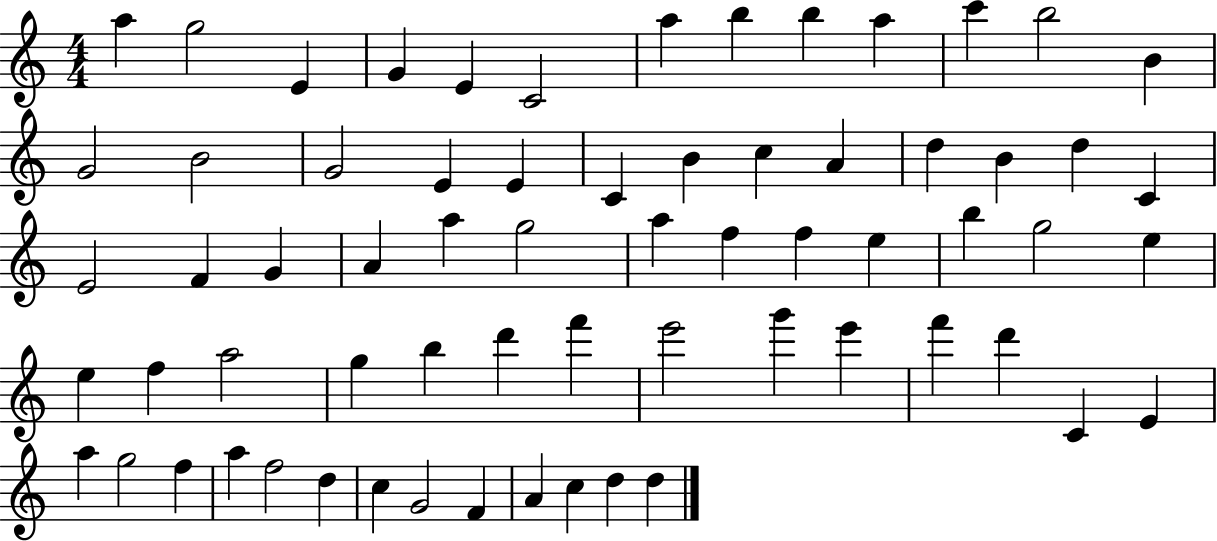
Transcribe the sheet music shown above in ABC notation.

X:1
T:
M:4/4
L:1/8
K:C
a2 g4 E2 | G2 E2 C4 | a2 b2 b2 a2 | c'2 b4 B2 |
G4 B4 | G4 E2 E2 | C2 B2 c2 A2 | d2 B2 d2 C2 |
E4 F2 G2 | A2 a2 g4 | a2 f2 f2 e2 | b2 g4 e2 |
e2 f2 a4 | g2 b2 d'2 f'2 | e'4 g'2 e'2 | f'2 d'2 C2 E2 |
a2 g4 f2 | a2 f4 d2 | c2 G4 F2 | A2 c2 d2 d2 |]